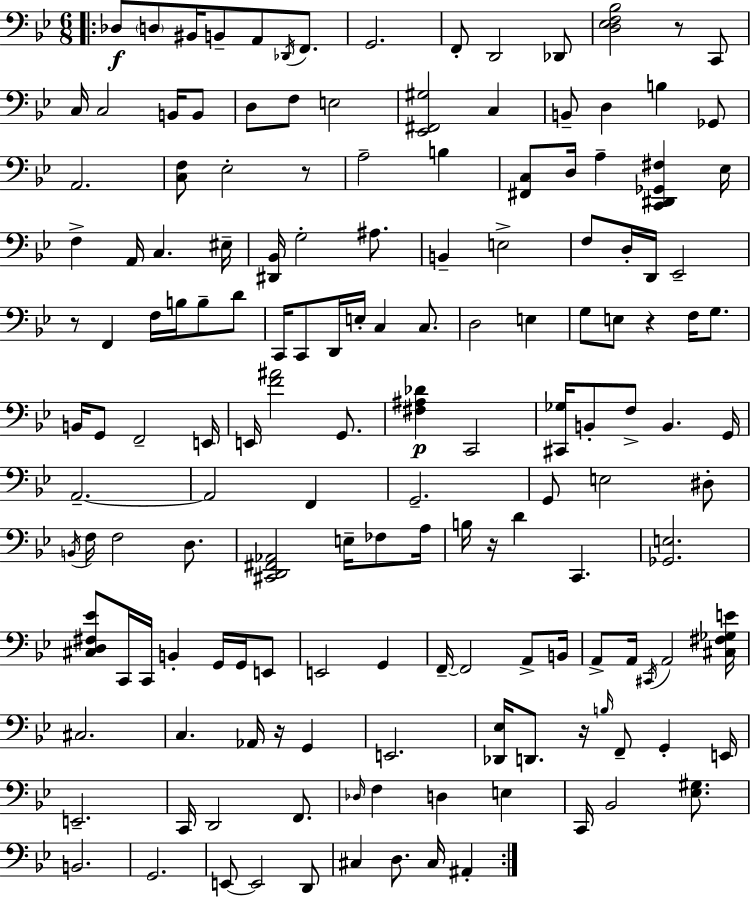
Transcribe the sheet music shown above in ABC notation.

X:1
T:
M:6/8
L:1/8
K:Gm clef=bass
|: !f!_D, =D, ^B,,/2 !tenuto!=B,, A,, {/_D,,/2} F,,3/2 | G,,6 | .F,, D,,4 _D,, | [D,E,F,B,]4 z C,, |
C,/2 C,4 =B,,/2 =B,, | D, F, =E,4 | [E,,^F,,^G,]4 C,2 | !tenuto!=B,, D,2 =B,2 _G,, |
A,,6 | [C,F,] .E,4 z | !tenuto!A,4 =B,2 | [^F,,C,] D,/2 !tenuto!A,2 [C,,^D,,_G,,^F,]2 E,/2 |
!accent!F,2 A,,/2 C,3 !tenuto!^E,/2 | [^D,,B,,]/2 .G,4 ^A,3/2 | !tenuto!=B,,2 !accent!=E,4 | F, .D,/2 D,,/2 !tenuto!E,,4 |
z F,,2 F,/2 =B,/2 !tenuto!=B, D | C,,/2 C,, D,,/2 .=E,/2 C,2 C,3/2 | D,4 =E,2 | G, =E, z2 F,/2 G,3/2 |
=B,,/2 G,, !tenuto!F,,4 =E,,/2 | =E,,/2 [F^A]4 G,,3/2 | !p![^F,^A,_D]2 C,,4 | [^C,,_G,]/2 .=B,, !accent!F, =B,,3 =G,,/2 |
!tenuto!A,,6- | A,,4 F,,2 | !tenuto!G,,6 | G,, =E,4 .^D, |
{/=B,,/2} F,/2 F,4 D,3/2 | [^C,,D,,^F,,_A,,]4 !tenuto!=E,/2 _F, =A,/2 | =B,/2 z/2 D2 C,,3 | [_G,,=E,]6 |
[^C,D,^F,E] =C,,/2 =C,,/2 .=B,,2 G,,/2 G,,/2 =E,, | =E,,4 G,,2 | !tenuto!F,,/2- F,,4 !accent!A,, =B,,/2 | !accent!A,, A,,/2 {/^C,,/2} A,,4 [^C,^F,_G,=E]/2 |
^C,6 | C,3 _A,,/2 z/2 G,,2 | =E,,6 | [_D,,E,]/2 =D,,3/2 z/2 {=B,/2} !tenuto!F,, .G,,2 =E,,/2 |
!tenuto!=E,,6 | C,,/2 D,,4 F,,3/2 | {_D,/2} F,2 =D,2 =E,2 | C,,/2 B,,4 [E,^G,]3/2 |
=B,,6 | G,,6 | =E,,- =E,,4 D,, | ^C,2 D,3/2 ^C,/2 .^A,,2 :|